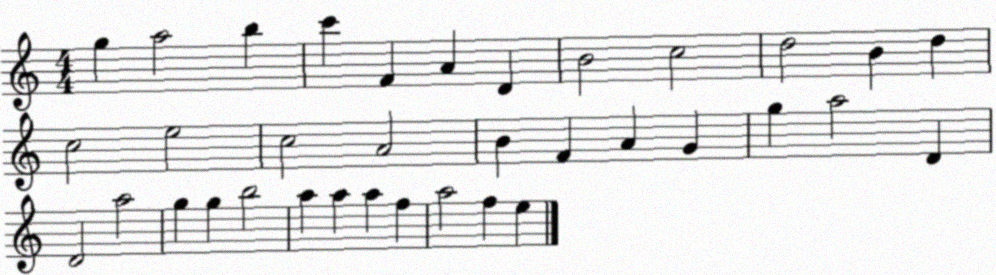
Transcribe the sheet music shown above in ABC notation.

X:1
T:
M:4/4
L:1/8
K:C
g2 a4 b2 | c'2 F2 A2 D2 | B4 c4 | d4 B2 d2 |
c4 e4 | c4 A4 | B2 F2 A2 G2 | g2 a4 D2 |
D4 a4 | g2 g2 b4 | a2 a2 a2 f2 | a4 f2 e2 |]